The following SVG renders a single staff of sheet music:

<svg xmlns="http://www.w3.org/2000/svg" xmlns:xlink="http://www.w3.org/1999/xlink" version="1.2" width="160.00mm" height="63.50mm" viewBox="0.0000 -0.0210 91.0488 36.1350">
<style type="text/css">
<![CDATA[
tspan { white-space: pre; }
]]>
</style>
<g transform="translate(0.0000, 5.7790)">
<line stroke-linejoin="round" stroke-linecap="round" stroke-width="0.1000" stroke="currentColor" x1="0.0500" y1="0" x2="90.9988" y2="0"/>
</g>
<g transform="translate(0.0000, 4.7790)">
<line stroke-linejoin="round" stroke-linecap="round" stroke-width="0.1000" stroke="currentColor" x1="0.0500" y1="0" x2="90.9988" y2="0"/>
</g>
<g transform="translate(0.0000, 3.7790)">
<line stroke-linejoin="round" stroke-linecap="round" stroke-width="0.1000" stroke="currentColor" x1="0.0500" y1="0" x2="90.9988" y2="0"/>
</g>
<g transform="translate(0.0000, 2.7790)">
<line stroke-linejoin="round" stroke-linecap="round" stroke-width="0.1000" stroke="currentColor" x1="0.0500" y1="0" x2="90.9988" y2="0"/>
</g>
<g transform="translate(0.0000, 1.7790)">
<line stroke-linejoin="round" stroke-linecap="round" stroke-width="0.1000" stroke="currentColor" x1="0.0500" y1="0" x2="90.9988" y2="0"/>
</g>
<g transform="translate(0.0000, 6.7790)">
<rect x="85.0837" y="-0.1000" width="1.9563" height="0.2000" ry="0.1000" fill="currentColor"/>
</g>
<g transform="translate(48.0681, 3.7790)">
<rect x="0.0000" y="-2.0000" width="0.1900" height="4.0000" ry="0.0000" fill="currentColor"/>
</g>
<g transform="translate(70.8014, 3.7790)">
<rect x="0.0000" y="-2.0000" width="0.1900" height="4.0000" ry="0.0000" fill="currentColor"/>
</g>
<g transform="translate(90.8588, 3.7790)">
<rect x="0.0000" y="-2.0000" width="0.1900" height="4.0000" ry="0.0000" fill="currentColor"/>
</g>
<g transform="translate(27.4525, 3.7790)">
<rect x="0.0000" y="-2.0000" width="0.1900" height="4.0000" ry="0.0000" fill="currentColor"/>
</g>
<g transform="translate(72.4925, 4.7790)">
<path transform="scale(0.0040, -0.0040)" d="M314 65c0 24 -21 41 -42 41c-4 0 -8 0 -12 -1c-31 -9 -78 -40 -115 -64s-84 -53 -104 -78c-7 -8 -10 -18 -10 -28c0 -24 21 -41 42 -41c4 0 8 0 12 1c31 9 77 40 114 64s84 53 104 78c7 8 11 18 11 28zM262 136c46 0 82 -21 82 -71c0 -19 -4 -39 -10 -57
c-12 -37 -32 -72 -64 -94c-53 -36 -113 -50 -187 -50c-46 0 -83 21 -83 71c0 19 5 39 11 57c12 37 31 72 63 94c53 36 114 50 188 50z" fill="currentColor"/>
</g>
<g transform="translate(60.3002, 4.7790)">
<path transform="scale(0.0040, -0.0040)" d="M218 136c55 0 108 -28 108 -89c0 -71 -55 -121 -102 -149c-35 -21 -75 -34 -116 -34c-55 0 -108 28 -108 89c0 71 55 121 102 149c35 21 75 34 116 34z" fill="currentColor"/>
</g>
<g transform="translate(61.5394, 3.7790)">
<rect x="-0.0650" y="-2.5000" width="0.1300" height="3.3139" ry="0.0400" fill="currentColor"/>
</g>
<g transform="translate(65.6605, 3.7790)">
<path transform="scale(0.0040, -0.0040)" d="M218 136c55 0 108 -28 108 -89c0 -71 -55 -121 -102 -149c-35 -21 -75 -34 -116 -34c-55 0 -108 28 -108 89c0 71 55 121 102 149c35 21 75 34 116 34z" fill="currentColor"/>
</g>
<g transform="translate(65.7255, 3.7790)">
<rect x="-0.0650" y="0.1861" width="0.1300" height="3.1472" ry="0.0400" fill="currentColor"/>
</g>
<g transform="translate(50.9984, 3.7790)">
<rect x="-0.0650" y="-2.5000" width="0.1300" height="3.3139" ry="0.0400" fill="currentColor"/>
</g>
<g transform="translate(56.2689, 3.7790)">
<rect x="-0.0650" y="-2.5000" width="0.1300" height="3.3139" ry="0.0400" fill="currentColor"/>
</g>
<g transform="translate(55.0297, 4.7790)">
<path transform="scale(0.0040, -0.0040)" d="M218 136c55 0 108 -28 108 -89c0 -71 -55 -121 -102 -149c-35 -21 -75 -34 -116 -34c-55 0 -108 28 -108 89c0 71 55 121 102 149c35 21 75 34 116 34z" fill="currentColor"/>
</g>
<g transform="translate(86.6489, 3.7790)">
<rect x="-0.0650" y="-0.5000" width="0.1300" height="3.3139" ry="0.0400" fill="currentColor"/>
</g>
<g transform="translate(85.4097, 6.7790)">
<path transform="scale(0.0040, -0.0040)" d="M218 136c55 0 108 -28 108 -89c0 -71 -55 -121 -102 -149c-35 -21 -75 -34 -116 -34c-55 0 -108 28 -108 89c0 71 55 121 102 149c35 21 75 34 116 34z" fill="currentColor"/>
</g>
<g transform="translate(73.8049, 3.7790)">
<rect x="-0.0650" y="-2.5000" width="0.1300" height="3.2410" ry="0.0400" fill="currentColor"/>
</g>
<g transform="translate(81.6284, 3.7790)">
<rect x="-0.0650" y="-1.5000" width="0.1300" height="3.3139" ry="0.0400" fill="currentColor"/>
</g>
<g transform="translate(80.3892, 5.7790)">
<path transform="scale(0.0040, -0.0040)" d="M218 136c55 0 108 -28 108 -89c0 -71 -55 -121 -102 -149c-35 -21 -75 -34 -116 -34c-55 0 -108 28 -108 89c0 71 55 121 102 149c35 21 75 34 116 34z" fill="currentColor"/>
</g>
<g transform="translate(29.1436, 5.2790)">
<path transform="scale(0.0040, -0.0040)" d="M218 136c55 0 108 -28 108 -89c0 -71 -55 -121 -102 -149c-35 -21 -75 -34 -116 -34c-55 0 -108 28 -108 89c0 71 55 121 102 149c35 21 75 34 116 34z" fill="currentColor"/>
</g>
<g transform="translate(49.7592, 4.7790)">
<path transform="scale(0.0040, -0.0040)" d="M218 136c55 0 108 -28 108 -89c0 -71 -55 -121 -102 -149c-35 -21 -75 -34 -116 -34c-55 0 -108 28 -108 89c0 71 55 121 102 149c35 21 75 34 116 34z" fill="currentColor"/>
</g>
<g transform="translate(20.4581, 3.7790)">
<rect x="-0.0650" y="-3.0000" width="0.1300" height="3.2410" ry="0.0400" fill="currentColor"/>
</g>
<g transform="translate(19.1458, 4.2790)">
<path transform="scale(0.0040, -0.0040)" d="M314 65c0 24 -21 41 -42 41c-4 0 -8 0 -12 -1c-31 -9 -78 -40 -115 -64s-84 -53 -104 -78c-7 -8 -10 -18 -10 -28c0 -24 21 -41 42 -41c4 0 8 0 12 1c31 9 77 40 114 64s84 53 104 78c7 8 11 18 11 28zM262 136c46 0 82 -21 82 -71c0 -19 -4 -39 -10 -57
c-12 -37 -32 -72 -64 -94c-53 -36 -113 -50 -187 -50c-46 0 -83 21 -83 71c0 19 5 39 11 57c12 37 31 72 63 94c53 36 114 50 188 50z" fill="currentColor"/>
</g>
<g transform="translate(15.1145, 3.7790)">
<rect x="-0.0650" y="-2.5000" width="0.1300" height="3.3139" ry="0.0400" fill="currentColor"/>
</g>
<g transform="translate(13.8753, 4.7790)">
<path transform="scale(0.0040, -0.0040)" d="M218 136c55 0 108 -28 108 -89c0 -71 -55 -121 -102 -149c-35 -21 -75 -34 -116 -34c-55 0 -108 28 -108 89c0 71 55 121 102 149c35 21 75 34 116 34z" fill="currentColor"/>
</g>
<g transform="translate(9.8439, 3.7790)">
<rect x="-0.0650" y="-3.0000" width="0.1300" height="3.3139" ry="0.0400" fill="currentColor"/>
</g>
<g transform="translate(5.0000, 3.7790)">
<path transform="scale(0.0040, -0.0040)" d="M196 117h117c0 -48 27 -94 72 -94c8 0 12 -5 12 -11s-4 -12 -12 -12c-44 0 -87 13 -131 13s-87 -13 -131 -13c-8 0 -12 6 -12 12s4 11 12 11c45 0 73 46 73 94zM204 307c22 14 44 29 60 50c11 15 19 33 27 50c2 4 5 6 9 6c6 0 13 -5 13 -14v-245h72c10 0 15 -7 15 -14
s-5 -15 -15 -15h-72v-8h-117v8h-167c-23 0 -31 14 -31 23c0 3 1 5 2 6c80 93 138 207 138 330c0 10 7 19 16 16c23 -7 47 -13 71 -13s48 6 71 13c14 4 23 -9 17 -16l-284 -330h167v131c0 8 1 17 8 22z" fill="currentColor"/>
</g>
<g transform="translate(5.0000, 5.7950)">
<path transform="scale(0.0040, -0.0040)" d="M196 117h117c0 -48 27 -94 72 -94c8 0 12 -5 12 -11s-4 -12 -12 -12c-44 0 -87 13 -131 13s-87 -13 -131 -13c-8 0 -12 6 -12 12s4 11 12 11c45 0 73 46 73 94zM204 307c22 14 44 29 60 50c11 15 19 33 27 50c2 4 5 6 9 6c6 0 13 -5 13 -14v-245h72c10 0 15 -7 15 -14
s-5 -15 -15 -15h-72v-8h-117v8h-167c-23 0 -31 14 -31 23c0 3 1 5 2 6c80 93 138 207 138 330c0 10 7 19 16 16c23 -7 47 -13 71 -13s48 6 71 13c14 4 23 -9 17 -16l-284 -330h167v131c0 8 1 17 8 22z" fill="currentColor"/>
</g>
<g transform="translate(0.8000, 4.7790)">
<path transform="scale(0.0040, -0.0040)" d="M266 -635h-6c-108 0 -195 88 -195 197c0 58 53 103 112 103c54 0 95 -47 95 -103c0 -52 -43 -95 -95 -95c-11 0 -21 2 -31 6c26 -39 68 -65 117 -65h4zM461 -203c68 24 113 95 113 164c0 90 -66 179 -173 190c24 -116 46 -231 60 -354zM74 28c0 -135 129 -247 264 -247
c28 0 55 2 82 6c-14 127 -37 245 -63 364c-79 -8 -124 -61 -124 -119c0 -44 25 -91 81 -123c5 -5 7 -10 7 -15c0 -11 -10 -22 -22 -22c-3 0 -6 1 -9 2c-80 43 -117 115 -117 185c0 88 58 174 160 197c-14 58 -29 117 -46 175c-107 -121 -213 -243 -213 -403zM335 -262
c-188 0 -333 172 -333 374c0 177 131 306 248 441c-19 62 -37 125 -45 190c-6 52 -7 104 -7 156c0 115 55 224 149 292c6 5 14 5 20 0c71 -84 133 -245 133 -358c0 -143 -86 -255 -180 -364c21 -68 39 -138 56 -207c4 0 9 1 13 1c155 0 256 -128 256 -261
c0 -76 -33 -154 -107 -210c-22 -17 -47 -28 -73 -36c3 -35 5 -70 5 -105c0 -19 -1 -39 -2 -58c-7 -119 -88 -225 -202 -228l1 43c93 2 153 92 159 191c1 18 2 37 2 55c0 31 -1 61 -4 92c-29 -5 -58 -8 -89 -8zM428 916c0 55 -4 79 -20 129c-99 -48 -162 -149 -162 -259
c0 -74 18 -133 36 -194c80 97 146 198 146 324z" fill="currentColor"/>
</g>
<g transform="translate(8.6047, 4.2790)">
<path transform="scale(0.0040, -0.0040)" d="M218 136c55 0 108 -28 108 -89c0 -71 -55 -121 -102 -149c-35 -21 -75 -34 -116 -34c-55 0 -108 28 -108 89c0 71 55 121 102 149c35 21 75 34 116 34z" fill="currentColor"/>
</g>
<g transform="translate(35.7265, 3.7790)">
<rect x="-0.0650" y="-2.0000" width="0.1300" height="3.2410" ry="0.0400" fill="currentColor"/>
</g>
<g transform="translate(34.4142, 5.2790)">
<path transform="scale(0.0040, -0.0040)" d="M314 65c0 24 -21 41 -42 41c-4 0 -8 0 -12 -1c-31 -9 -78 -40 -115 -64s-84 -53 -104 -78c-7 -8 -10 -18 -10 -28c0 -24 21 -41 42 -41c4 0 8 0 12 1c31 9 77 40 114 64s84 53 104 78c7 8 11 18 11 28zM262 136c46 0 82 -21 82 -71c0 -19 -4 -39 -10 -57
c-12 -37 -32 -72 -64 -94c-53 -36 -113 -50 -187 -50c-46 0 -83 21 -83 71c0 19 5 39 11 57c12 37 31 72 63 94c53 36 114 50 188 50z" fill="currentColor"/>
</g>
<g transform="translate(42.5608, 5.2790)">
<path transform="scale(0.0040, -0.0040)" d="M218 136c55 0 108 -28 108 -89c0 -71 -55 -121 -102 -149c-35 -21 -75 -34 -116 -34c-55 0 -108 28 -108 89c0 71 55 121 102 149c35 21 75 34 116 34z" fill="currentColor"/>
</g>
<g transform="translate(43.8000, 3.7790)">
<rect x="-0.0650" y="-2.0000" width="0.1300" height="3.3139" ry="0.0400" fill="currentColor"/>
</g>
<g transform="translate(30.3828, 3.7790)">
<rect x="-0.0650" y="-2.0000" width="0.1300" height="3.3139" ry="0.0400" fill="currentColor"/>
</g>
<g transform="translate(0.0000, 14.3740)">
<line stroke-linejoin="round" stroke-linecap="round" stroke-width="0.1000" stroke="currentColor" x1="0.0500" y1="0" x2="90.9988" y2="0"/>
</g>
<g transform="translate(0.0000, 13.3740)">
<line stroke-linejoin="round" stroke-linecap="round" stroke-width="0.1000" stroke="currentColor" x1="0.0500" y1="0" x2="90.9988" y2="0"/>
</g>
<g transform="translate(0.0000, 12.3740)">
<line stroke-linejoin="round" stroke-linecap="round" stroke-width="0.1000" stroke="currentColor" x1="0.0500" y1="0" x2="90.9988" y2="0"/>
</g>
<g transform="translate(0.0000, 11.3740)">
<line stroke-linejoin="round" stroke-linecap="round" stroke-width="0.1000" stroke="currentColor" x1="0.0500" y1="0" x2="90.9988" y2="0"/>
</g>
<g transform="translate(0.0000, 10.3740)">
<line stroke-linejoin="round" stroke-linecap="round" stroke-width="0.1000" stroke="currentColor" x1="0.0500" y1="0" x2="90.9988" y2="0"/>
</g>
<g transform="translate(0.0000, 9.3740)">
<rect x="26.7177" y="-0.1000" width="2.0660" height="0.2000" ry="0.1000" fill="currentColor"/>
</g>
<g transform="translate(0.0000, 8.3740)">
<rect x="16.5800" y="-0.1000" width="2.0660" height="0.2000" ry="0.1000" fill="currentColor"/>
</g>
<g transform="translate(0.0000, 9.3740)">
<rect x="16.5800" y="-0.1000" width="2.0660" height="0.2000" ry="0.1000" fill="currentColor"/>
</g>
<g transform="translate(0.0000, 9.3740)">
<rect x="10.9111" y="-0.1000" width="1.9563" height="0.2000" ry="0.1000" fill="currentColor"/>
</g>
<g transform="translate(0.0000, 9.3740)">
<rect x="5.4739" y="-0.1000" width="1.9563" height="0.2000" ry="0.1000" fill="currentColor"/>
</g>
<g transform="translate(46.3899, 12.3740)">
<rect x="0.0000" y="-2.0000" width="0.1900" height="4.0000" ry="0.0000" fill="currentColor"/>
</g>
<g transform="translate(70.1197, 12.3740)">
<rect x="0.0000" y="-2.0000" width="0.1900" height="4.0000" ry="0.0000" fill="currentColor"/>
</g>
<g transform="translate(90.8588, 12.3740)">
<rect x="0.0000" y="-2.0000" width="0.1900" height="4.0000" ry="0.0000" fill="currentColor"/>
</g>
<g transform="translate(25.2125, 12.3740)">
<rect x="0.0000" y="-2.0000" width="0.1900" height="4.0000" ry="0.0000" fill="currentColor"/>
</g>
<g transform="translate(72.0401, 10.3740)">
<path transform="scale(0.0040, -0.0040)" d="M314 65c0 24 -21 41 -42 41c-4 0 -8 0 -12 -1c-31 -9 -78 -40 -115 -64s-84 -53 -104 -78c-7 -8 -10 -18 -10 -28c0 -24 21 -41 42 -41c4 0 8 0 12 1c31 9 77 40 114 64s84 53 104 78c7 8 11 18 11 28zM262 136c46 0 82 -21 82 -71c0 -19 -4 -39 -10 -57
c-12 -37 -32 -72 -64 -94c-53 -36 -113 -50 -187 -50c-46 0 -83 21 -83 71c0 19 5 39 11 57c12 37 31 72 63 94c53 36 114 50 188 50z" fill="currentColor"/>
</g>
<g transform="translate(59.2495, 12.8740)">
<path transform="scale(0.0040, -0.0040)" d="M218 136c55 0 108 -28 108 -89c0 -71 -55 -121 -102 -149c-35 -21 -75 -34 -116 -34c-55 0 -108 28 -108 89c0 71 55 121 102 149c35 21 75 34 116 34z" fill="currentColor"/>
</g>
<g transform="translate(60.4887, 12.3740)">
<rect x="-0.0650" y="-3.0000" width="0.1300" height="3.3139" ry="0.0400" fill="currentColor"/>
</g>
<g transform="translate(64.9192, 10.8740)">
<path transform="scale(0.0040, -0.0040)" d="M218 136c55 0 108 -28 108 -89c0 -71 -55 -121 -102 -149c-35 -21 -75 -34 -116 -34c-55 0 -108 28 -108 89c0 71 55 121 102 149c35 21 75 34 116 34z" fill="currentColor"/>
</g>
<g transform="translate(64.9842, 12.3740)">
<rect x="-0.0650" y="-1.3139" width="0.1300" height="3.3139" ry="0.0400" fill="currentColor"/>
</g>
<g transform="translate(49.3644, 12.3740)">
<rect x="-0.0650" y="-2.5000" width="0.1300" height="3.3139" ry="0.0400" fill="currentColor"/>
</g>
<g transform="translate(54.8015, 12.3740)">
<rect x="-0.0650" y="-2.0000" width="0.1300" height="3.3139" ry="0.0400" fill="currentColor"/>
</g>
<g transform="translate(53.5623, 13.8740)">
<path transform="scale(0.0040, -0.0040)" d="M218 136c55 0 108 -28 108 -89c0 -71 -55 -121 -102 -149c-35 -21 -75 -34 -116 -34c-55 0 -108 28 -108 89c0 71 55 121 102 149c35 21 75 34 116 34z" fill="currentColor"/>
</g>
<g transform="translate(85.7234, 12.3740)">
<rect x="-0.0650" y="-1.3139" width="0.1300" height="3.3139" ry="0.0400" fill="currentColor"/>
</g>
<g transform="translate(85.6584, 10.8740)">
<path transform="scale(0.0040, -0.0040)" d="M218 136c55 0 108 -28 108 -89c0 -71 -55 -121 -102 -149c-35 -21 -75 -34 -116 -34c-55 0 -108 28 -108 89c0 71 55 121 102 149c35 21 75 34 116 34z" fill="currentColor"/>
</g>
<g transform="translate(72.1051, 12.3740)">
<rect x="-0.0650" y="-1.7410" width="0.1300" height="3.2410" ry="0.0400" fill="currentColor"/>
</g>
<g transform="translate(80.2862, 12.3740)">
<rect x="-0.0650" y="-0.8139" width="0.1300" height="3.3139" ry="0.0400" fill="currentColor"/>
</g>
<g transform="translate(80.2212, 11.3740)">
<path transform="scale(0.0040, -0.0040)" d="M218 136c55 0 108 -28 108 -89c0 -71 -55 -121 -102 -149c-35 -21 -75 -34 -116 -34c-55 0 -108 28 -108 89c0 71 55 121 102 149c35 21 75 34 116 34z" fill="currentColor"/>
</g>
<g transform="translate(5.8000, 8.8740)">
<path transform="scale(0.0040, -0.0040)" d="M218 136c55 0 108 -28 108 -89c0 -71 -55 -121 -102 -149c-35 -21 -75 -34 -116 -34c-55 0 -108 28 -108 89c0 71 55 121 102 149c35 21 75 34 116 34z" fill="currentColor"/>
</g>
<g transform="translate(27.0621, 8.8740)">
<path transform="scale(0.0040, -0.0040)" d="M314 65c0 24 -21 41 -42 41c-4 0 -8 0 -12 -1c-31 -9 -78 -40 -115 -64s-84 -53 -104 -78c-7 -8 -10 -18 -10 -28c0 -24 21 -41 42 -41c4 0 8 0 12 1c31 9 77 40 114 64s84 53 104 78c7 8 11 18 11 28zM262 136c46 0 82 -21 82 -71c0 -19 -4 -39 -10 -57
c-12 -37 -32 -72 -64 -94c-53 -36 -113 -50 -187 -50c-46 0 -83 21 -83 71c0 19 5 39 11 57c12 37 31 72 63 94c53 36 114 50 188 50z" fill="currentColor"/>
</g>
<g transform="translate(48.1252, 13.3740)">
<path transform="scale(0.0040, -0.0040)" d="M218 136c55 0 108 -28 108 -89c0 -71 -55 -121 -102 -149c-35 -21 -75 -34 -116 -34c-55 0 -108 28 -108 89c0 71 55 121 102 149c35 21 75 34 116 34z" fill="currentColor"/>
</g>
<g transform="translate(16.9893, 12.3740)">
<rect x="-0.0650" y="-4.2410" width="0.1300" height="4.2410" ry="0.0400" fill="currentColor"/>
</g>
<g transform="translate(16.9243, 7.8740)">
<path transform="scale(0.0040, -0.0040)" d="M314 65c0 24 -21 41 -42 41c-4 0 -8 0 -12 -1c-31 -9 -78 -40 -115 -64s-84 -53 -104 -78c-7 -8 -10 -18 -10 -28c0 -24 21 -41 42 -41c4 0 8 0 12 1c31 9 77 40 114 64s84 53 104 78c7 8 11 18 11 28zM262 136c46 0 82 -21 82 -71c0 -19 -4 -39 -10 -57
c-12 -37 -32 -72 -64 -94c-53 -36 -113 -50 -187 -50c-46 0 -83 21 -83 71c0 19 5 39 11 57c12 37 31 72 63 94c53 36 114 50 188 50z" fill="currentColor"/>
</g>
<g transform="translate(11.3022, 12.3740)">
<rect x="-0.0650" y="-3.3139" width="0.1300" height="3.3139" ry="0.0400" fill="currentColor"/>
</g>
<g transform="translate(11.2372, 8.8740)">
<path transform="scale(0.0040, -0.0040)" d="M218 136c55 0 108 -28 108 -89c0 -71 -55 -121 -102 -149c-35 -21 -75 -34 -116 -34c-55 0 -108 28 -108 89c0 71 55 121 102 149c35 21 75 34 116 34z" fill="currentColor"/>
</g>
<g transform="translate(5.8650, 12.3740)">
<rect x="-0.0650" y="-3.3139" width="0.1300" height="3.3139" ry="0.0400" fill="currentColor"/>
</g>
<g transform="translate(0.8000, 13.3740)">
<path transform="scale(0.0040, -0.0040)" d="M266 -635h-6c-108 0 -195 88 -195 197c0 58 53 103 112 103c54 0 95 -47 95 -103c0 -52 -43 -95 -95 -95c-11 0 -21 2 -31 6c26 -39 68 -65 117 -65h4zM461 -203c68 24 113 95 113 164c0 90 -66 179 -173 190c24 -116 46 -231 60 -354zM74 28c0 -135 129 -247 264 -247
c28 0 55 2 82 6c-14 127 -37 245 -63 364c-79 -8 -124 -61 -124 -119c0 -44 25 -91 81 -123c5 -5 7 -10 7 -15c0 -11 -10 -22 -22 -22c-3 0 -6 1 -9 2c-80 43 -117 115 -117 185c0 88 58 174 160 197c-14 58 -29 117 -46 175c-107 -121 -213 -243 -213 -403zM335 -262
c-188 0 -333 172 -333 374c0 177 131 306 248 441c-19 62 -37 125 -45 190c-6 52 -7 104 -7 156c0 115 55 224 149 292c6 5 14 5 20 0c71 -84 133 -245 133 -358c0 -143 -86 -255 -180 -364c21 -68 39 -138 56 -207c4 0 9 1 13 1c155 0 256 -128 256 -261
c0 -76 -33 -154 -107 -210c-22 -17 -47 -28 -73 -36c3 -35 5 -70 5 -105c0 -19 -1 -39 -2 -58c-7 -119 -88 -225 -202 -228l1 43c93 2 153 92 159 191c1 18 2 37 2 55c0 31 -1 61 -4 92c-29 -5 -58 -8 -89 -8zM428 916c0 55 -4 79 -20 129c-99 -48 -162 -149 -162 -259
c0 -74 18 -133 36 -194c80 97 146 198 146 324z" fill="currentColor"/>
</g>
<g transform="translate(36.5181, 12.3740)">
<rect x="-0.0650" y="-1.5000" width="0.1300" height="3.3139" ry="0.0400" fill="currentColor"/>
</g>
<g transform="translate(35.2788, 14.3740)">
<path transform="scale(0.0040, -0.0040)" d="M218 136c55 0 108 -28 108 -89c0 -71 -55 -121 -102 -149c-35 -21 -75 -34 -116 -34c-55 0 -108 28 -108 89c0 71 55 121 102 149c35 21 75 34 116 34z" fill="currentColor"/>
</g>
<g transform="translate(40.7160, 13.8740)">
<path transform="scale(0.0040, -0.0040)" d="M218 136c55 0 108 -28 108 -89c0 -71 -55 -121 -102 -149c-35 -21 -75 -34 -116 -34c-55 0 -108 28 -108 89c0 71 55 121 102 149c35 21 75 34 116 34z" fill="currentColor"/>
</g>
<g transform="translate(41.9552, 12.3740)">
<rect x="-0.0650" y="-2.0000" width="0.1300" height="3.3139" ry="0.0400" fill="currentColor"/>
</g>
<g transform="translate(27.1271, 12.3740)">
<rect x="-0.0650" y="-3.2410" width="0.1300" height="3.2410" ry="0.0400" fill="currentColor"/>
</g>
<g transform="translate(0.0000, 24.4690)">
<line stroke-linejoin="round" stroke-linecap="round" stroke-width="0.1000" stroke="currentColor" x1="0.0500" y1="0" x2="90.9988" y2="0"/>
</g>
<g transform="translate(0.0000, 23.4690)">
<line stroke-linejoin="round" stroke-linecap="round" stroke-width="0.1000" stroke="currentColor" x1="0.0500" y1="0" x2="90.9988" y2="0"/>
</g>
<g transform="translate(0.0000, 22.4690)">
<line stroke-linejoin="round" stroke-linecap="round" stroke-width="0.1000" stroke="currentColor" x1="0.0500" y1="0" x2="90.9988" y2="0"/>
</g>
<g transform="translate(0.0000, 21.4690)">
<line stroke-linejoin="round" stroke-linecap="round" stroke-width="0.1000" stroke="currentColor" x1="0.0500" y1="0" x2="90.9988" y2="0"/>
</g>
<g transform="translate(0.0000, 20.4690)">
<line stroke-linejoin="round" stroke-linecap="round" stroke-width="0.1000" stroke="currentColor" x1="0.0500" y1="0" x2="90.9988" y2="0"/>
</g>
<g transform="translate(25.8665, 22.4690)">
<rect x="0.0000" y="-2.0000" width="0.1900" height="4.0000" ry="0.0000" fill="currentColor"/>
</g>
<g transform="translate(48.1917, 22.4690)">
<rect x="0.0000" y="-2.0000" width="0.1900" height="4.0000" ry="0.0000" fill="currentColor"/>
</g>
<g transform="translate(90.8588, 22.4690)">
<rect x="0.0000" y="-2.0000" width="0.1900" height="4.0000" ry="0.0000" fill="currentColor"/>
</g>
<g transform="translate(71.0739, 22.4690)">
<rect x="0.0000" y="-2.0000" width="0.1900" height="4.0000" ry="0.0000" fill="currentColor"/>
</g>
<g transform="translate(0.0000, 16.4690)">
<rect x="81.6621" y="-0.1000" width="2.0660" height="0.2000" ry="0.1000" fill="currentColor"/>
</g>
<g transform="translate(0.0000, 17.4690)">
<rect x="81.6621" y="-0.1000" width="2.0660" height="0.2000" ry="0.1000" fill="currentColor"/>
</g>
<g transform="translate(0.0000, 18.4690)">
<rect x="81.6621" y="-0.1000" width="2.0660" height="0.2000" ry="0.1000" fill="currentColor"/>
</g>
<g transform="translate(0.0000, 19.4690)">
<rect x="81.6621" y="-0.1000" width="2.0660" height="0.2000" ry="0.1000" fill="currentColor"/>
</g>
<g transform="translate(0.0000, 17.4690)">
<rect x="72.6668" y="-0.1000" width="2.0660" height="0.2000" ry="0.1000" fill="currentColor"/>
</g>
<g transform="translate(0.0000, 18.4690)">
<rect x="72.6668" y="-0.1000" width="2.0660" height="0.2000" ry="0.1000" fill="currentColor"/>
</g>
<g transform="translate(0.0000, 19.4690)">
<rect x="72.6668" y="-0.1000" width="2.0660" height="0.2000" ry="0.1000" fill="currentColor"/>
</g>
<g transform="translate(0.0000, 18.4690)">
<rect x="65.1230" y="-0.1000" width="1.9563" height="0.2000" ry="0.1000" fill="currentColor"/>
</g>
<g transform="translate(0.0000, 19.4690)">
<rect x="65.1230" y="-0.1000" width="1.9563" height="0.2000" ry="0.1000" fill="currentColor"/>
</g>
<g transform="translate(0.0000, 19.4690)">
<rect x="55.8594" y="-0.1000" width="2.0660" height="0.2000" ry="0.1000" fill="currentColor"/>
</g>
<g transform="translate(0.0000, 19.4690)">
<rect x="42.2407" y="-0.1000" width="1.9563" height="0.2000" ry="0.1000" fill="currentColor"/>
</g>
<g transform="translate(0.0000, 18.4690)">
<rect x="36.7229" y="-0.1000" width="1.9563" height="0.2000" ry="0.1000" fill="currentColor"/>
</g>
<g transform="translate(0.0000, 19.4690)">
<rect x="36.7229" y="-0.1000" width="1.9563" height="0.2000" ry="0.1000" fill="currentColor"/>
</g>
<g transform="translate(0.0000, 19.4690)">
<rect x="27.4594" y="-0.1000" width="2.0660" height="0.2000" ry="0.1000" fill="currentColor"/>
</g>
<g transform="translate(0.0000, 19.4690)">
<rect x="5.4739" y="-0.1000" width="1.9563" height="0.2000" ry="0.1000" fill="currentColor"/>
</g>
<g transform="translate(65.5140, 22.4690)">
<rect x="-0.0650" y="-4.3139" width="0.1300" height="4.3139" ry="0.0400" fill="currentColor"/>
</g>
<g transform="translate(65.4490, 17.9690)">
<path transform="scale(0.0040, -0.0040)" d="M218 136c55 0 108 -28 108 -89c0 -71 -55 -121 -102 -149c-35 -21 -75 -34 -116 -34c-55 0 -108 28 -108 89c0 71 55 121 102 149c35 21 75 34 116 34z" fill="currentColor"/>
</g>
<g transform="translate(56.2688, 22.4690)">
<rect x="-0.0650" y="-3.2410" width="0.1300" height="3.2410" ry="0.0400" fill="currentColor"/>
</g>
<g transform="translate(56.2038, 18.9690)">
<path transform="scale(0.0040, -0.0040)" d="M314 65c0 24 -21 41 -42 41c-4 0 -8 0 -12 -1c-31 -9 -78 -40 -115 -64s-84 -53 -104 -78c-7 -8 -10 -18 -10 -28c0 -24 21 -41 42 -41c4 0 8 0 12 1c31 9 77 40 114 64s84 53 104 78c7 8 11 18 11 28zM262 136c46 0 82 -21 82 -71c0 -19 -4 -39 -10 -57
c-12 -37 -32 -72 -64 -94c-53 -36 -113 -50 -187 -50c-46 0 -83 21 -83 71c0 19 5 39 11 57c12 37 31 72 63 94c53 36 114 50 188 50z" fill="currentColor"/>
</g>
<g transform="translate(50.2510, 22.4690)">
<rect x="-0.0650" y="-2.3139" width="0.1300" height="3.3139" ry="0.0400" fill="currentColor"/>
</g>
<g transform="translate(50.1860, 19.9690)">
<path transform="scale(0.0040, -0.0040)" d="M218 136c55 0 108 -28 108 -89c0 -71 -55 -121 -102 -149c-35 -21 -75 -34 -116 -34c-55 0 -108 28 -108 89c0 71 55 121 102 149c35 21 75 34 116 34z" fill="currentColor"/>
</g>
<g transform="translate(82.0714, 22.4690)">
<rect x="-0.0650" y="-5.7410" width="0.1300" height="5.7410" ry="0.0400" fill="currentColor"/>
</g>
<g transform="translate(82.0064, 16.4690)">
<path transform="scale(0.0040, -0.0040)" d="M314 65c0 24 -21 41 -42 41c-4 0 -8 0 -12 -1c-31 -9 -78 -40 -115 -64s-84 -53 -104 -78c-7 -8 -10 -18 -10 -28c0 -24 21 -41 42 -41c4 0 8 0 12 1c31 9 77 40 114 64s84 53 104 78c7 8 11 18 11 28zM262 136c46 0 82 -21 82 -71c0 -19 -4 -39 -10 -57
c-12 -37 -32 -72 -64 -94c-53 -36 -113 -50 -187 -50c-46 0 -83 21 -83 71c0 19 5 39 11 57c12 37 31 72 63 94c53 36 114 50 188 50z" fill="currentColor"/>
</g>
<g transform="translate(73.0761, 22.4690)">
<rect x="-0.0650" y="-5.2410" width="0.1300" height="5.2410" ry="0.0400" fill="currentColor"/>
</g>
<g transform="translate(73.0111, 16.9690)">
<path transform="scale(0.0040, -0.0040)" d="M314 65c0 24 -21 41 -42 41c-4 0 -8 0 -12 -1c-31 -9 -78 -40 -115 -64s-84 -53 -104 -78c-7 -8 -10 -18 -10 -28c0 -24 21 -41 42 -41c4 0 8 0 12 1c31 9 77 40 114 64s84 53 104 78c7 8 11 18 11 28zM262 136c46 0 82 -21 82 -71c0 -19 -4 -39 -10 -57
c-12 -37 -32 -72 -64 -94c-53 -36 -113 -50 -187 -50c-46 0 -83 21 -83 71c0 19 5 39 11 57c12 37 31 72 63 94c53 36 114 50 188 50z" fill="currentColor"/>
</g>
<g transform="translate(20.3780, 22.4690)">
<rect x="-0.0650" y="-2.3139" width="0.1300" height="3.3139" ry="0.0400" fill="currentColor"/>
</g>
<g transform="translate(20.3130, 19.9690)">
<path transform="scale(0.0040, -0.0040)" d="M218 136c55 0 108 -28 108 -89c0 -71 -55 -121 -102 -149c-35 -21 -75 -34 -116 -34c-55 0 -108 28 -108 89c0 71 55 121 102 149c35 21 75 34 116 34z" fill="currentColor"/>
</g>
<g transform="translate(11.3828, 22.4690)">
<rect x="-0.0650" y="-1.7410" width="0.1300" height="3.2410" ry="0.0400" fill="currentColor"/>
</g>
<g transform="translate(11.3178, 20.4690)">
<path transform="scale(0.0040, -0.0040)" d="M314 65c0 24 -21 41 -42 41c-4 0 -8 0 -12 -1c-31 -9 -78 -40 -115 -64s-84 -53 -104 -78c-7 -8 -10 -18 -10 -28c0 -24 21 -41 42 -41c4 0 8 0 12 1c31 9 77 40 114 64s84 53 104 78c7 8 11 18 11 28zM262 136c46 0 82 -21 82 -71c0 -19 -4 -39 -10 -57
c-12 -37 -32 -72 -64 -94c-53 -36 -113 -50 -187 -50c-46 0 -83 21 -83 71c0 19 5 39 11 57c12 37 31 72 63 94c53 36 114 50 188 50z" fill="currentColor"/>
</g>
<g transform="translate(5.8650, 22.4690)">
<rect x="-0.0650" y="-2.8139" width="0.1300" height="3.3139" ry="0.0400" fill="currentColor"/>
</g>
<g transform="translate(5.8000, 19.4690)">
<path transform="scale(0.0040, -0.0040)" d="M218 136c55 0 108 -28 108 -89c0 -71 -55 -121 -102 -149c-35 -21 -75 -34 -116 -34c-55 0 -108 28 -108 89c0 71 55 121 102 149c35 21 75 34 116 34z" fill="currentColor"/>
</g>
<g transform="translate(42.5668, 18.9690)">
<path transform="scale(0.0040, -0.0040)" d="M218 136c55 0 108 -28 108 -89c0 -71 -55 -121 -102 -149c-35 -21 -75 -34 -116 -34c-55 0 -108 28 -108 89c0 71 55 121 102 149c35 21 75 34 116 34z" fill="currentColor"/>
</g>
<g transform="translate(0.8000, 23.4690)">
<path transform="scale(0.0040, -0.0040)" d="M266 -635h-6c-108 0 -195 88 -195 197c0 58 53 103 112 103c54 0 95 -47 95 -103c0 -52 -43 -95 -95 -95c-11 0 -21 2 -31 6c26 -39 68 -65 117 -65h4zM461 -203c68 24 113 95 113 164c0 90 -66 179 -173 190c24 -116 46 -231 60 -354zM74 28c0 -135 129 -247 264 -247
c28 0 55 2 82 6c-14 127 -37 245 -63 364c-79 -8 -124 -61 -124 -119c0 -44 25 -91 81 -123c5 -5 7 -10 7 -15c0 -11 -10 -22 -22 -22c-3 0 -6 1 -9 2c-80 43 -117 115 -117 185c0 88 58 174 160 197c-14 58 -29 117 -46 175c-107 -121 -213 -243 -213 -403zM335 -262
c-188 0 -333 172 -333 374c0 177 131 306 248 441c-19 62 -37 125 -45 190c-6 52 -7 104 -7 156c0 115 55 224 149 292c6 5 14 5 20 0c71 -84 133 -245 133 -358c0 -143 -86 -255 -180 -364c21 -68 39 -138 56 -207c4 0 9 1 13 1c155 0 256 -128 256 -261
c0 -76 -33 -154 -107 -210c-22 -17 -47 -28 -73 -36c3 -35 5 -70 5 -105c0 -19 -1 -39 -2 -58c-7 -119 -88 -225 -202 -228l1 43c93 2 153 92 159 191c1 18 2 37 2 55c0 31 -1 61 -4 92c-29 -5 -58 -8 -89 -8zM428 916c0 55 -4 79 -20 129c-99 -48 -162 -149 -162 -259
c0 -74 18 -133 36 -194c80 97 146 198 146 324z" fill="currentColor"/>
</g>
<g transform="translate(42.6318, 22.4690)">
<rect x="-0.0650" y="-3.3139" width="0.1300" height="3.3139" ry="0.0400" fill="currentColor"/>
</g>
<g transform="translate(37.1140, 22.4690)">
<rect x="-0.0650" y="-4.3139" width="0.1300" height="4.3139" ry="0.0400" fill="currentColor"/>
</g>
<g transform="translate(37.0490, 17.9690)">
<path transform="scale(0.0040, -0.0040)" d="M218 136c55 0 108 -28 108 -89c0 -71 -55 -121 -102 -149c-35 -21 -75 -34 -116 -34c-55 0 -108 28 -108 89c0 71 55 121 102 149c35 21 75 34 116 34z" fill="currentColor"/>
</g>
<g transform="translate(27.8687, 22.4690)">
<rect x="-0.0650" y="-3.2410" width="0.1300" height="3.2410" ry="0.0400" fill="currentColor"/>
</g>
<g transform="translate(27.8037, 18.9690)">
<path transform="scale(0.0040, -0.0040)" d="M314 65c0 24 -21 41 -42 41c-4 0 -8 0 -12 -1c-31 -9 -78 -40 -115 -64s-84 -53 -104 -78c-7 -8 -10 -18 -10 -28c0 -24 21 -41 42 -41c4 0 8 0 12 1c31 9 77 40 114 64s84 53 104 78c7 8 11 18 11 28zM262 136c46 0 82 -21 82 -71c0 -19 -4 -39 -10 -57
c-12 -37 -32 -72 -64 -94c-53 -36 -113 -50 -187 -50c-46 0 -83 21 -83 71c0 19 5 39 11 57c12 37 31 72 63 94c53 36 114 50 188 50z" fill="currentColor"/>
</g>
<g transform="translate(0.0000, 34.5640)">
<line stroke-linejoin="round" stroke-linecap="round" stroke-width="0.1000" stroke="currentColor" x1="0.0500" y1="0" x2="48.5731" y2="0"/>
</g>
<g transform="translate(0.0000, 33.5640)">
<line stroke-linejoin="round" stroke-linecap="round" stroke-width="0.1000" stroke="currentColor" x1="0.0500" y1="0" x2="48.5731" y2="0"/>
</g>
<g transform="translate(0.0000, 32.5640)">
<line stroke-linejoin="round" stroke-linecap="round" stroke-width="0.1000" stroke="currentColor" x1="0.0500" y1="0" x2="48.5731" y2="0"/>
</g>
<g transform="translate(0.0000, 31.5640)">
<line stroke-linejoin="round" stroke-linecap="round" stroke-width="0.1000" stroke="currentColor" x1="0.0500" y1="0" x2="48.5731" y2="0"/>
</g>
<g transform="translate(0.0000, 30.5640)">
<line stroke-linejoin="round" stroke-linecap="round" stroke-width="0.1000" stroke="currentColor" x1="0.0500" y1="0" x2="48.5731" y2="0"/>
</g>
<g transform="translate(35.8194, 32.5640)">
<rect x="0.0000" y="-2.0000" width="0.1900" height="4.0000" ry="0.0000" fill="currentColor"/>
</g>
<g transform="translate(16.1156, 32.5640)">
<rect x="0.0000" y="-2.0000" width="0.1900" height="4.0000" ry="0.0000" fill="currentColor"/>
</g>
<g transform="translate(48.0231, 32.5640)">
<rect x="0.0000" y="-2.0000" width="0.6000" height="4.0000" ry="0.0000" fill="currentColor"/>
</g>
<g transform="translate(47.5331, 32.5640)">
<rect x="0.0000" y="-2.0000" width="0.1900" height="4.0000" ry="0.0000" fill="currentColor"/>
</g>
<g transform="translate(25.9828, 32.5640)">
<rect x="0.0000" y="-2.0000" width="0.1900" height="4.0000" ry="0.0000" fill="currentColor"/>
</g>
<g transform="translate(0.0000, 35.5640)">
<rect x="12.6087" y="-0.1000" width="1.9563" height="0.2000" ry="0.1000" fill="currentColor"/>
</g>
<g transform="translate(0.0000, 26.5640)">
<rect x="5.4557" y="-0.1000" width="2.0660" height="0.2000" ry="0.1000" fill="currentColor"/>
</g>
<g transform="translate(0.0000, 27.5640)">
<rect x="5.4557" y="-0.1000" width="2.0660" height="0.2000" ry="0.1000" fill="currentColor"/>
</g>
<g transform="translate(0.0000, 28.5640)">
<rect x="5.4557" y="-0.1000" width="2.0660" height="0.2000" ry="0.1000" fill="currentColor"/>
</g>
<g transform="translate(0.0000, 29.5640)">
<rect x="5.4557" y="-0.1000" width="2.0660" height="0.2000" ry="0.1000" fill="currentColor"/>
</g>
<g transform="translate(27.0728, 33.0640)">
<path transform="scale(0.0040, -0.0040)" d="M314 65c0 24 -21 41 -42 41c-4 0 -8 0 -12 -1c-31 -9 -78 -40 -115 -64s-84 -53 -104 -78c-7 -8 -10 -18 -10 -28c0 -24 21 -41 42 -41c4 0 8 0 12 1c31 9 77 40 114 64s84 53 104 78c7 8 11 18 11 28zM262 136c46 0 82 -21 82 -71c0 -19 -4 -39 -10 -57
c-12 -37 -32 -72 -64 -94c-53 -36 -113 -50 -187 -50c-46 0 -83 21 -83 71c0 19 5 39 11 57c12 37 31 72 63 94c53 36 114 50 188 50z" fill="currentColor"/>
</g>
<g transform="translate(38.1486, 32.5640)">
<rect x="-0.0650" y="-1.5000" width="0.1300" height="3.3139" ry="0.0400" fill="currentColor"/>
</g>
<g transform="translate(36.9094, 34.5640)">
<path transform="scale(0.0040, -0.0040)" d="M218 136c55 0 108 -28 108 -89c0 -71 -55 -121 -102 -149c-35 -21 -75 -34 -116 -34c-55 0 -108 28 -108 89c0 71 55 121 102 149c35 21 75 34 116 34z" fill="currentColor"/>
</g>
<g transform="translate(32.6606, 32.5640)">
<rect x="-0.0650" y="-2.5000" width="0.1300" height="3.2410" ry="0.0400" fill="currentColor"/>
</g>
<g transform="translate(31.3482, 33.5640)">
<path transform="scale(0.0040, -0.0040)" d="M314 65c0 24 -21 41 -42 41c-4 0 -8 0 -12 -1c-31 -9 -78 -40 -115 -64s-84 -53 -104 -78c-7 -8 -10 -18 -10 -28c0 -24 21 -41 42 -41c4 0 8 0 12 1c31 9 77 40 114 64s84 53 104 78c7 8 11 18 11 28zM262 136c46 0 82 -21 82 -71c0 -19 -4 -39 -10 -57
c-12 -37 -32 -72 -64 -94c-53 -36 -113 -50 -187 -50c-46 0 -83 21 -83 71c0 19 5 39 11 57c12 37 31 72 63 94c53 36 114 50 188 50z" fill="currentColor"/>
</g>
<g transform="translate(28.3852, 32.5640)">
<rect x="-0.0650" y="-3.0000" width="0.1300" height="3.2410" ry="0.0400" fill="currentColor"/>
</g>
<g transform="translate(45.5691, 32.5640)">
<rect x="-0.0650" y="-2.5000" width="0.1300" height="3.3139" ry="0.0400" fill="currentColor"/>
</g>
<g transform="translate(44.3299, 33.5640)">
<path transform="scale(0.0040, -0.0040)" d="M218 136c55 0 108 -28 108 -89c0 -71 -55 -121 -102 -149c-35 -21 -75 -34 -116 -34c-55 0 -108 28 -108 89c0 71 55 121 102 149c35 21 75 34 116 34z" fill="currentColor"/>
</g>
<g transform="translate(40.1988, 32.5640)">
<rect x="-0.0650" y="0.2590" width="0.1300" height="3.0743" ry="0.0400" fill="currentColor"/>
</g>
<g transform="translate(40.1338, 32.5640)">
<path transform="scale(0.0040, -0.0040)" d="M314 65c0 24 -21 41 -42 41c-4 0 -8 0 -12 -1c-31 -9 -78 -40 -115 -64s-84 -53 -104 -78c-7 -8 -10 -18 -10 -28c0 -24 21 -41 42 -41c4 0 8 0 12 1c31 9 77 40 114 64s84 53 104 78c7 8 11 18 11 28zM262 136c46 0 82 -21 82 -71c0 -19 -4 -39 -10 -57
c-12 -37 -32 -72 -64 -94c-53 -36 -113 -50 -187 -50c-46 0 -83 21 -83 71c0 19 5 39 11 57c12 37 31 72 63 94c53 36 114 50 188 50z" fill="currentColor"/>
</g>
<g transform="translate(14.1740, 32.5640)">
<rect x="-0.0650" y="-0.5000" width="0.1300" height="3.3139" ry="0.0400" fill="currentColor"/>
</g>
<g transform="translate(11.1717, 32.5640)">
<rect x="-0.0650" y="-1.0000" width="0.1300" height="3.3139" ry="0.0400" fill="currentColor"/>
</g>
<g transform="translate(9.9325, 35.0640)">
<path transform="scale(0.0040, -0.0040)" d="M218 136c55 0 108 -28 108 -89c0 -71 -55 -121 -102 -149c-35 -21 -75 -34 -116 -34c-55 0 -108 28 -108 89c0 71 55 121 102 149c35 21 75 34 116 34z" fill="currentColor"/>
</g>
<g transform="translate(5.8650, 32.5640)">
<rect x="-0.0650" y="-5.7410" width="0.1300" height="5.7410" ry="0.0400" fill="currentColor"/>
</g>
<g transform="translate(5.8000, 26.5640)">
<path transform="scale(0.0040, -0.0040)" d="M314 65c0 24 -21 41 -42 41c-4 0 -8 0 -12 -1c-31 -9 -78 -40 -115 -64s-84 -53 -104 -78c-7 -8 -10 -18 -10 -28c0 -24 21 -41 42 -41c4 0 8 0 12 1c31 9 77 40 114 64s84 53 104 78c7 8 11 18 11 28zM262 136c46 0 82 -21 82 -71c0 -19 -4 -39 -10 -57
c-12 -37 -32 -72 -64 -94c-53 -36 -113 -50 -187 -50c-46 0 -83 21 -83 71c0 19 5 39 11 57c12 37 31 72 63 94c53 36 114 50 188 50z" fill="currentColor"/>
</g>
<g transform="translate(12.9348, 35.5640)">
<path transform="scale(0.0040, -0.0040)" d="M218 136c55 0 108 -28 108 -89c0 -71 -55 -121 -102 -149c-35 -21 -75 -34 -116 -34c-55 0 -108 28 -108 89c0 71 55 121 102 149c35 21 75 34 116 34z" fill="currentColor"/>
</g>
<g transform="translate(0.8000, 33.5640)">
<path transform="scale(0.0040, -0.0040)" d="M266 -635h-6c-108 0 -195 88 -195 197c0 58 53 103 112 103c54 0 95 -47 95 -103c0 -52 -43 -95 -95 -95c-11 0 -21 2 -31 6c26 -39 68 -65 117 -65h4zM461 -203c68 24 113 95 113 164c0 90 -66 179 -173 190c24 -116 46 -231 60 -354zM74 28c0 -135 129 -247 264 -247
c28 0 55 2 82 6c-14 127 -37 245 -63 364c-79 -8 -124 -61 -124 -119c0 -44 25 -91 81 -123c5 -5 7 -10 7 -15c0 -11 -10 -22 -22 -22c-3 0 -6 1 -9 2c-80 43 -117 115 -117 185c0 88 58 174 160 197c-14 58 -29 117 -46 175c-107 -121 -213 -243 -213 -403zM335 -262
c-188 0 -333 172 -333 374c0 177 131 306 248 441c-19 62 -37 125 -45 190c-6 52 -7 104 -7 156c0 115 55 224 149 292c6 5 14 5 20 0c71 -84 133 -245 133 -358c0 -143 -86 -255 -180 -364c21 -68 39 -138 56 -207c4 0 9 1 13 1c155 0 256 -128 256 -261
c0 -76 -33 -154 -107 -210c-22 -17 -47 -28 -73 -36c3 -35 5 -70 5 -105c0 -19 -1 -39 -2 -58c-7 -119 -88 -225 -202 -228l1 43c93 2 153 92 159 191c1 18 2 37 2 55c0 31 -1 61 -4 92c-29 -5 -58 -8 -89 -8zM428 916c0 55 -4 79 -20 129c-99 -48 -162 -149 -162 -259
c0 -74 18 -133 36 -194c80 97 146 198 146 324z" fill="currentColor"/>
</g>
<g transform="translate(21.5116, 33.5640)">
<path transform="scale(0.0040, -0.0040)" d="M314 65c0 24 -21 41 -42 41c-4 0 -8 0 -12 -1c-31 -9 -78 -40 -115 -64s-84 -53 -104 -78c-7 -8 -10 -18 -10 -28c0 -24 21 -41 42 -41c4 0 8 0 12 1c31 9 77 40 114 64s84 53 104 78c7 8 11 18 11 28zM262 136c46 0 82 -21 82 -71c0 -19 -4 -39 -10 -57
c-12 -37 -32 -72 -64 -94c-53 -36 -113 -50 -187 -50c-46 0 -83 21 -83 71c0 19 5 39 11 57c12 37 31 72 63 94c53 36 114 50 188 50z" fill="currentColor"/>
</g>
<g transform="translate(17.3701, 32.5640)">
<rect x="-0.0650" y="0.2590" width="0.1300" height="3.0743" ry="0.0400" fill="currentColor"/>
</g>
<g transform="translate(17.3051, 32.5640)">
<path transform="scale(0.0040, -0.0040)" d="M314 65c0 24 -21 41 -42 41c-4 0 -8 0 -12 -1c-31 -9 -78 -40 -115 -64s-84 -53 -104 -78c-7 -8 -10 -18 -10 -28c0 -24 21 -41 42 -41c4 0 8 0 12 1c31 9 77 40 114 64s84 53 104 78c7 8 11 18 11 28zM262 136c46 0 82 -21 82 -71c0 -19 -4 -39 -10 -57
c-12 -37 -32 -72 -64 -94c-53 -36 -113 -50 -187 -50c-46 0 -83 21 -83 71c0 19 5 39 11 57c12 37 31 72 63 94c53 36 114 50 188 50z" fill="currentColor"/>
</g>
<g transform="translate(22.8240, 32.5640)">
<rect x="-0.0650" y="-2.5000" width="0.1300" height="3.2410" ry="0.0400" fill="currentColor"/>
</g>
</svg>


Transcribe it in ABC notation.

X:1
T:
M:4/4
L:1/8
K:C
A2 G2 A4 | F2 F4 F2 | G2 G2 G2 B2 | G4 E2 C2 |
b2 b2 d'4 | b4 E2 F2 | G2 F2 A2 e2 | f4 d2 e2 |
a2 f4 g2 | b4 d'2 b2 | g2 b4 d'2 | f'4 g'4 |
g'4 D2 C2 | B4 G4 | A4 G4 | E2 B4 G2 |]